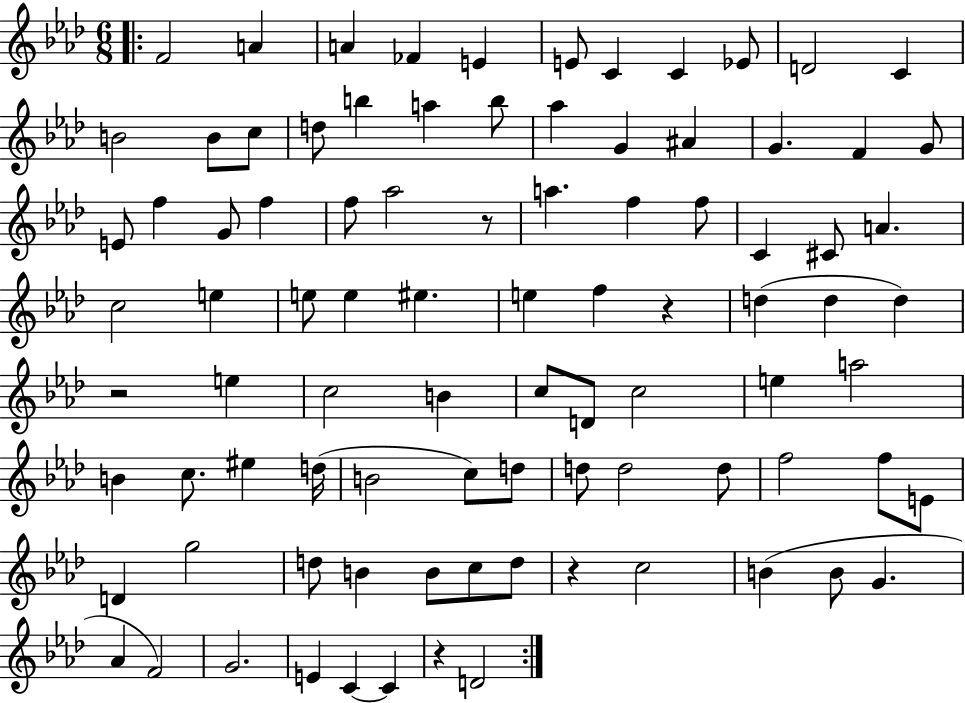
F4/h A4/q A4/q Fb4/q E4/q E4/e C4/q C4/q Eb4/e D4/h C4/q B4/h B4/e C5/e D5/e B5/q A5/q B5/e Ab5/q G4/q A#4/q G4/q. F4/q G4/e E4/e F5/q G4/e F5/q F5/e Ab5/h R/e A5/q. F5/q F5/e C4/q C#4/e A4/q. C5/h E5/q E5/e E5/q E#5/q. E5/q F5/q R/q D5/q D5/q D5/q R/h E5/q C5/h B4/q C5/e D4/e C5/h E5/q A5/h B4/q C5/e. E#5/q D5/s B4/h C5/e D5/e D5/e D5/h D5/e F5/h F5/e E4/e D4/q G5/h D5/e B4/q B4/e C5/e D5/e R/q C5/h B4/q B4/e G4/q. Ab4/q F4/h G4/h. E4/q C4/q C4/q R/q D4/h